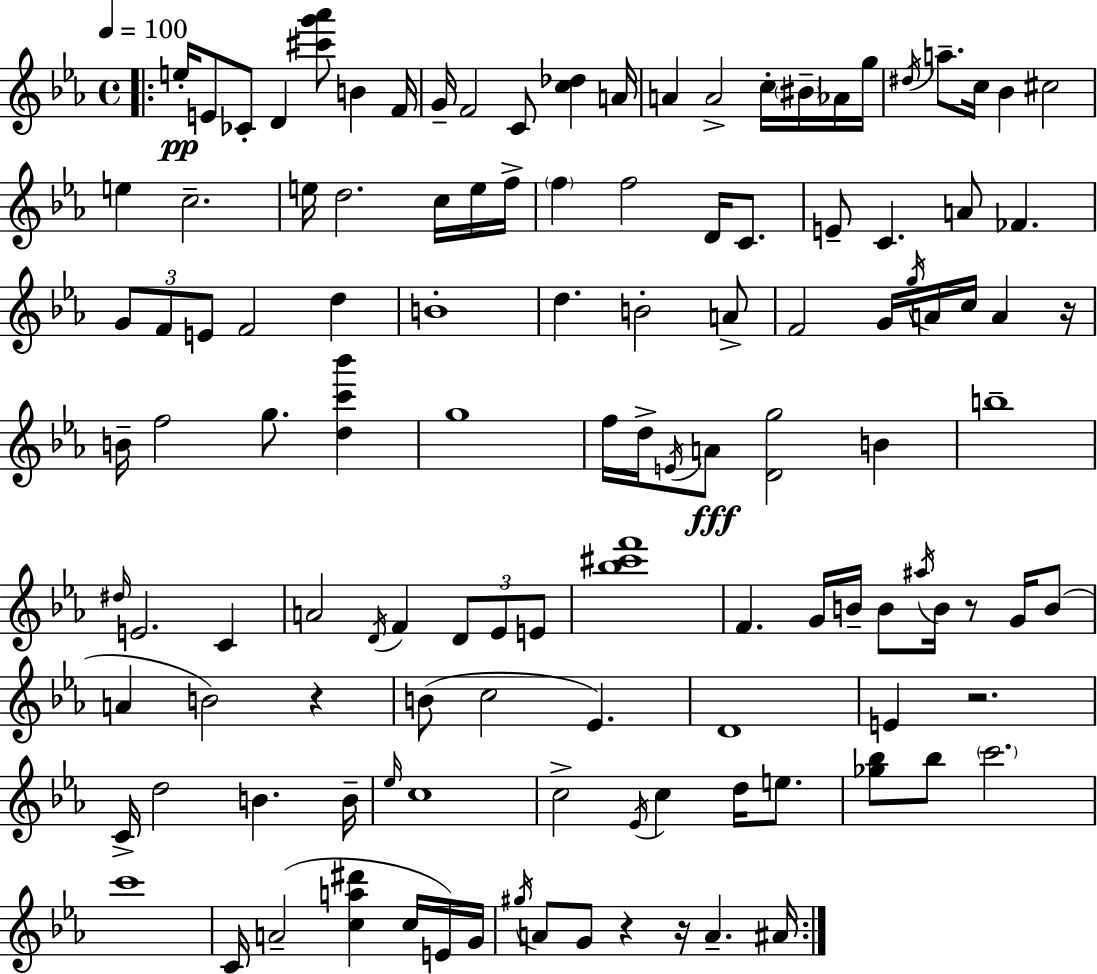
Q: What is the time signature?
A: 4/4